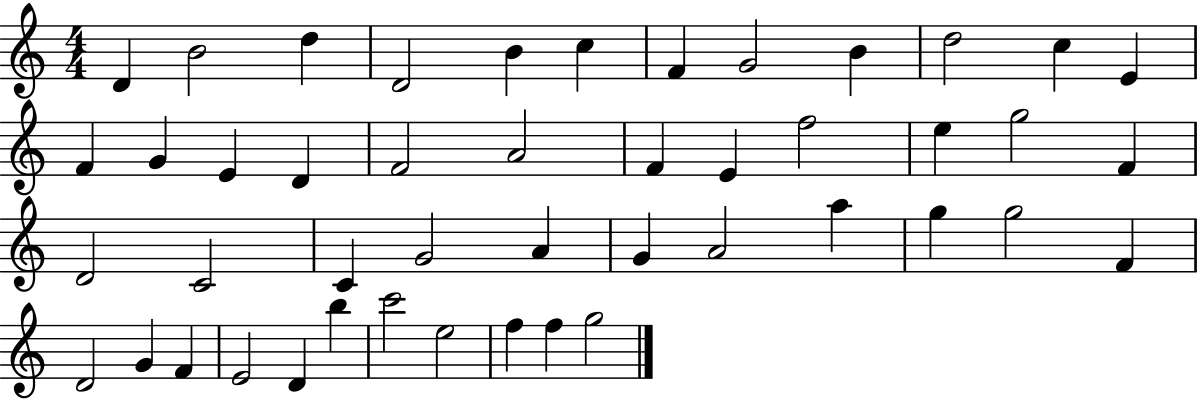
{
  \clef treble
  \numericTimeSignature
  \time 4/4
  \key c \major
  d'4 b'2 d''4 | d'2 b'4 c''4 | f'4 g'2 b'4 | d''2 c''4 e'4 | \break f'4 g'4 e'4 d'4 | f'2 a'2 | f'4 e'4 f''2 | e''4 g''2 f'4 | \break d'2 c'2 | c'4 g'2 a'4 | g'4 a'2 a''4 | g''4 g''2 f'4 | \break d'2 g'4 f'4 | e'2 d'4 b''4 | c'''2 e''2 | f''4 f''4 g''2 | \break \bar "|."
}